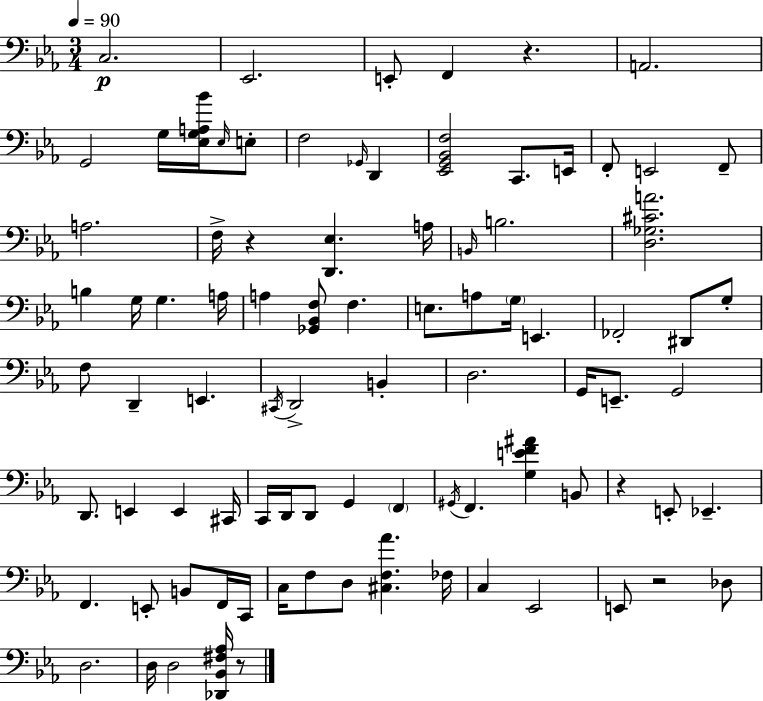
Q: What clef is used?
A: bass